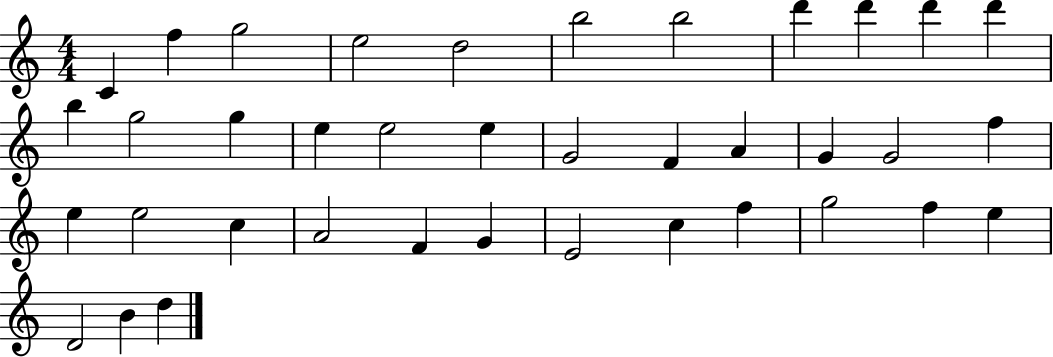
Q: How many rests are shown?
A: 0